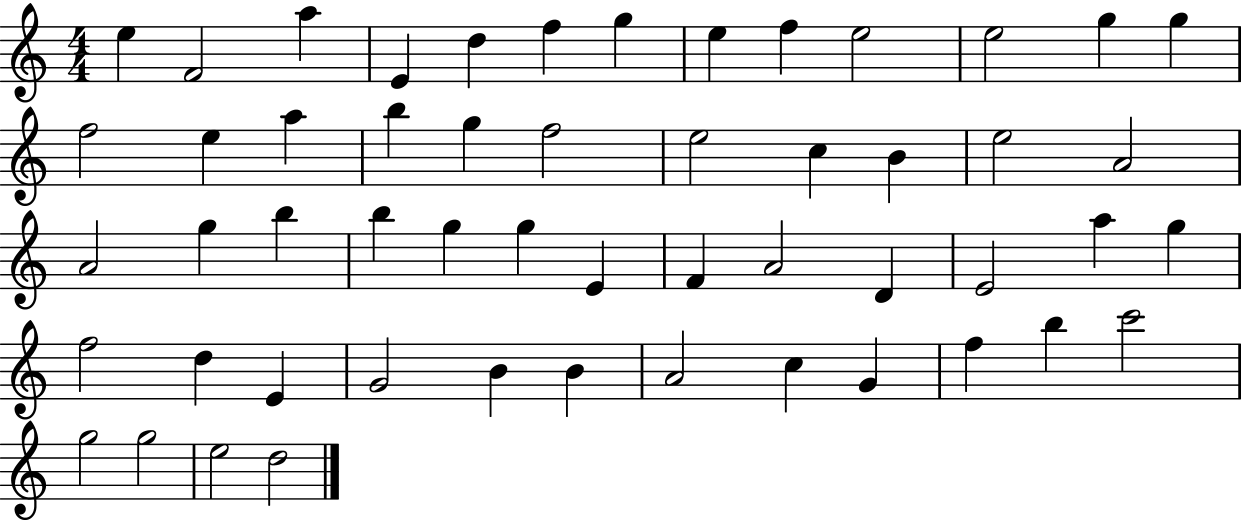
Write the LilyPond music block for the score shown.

{
  \clef treble
  \numericTimeSignature
  \time 4/4
  \key c \major
  e''4 f'2 a''4 | e'4 d''4 f''4 g''4 | e''4 f''4 e''2 | e''2 g''4 g''4 | \break f''2 e''4 a''4 | b''4 g''4 f''2 | e''2 c''4 b'4 | e''2 a'2 | \break a'2 g''4 b''4 | b''4 g''4 g''4 e'4 | f'4 a'2 d'4 | e'2 a''4 g''4 | \break f''2 d''4 e'4 | g'2 b'4 b'4 | a'2 c''4 g'4 | f''4 b''4 c'''2 | \break g''2 g''2 | e''2 d''2 | \bar "|."
}